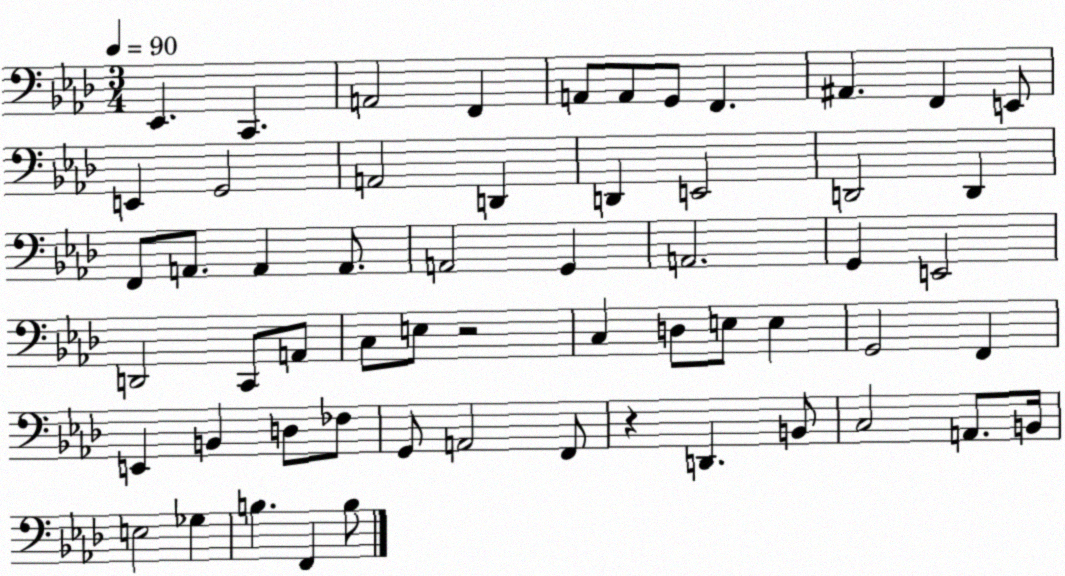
X:1
T:
M:3/4
L:1/8
Q:1/4=90
K:Ab clef=bass
E,,3 C,,3 | =A,,4 F,,2 | =A,, =A,, G,, F,,3 | ^A,,3 F,,2 =E,, |
=E,,2 G,,4 | =A,,4 =D,,2 | =D,,2 =E,,4 | =D,,4 =D,,2 |
F,, =A,,3/2 =A,,2 =A,,3/2 | =A,,4 G,,2 | =A,,6 | G,,2 =E,,4 |
=D,,4 C,, =A,, | C, =E, z4 | C,2 =D, =E, =E,2 | G,,4 F,,2 |
=E,,2 =B,,2 =D, _F, | G,, =A,,4 F,, | z2 =D,,3 =B,, | C,4 =A,,3/2 =B,,/2 |
=E,4 _G,2 | =B,3 F,,2 =B, |]